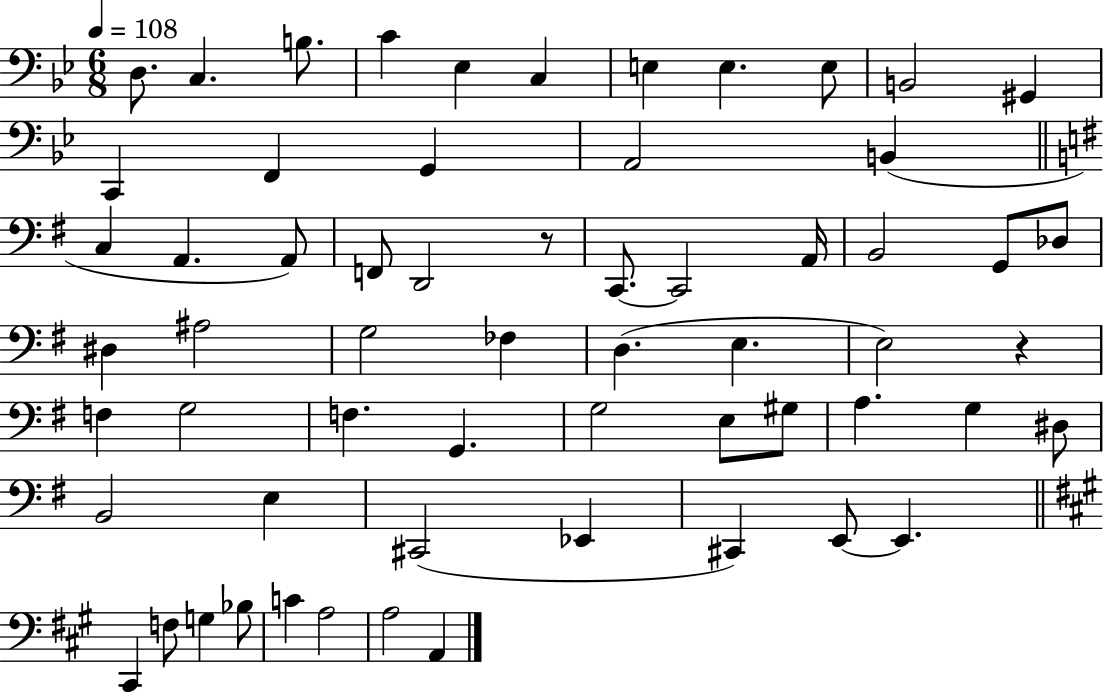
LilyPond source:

{
  \clef bass
  \numericTimeSignature
  \time 6/8
  \key bes \major
  \tempo 4 = 108
  d8. c4. b8. | c'4 ees4 c4 | e4 e4. e8 | b,2 gis,4 | \break c,4 f,4 g,4 | a,2 b,4( | \bar "||" \break \key g \major c4 a,4. a,8) | f,8 d,2 r8 | c,8.~ c,2 a,16 | b,2 g,8 des8 | \break dis4 ais2 | g2 fes4 | d4.( e4. | e2) r4 | \break f4 g2 | f4. g,4. | g2 e8 gis8 | a4. g4 dis8 | \break b,2 e4 | cis,2( ees,4 | cis,4) e,8~ e,4. | \bar "||" \break \key a \major cis,4 f8 g4 bes8 | c'4 a2 | a2 a,4 | \bar "|."
}